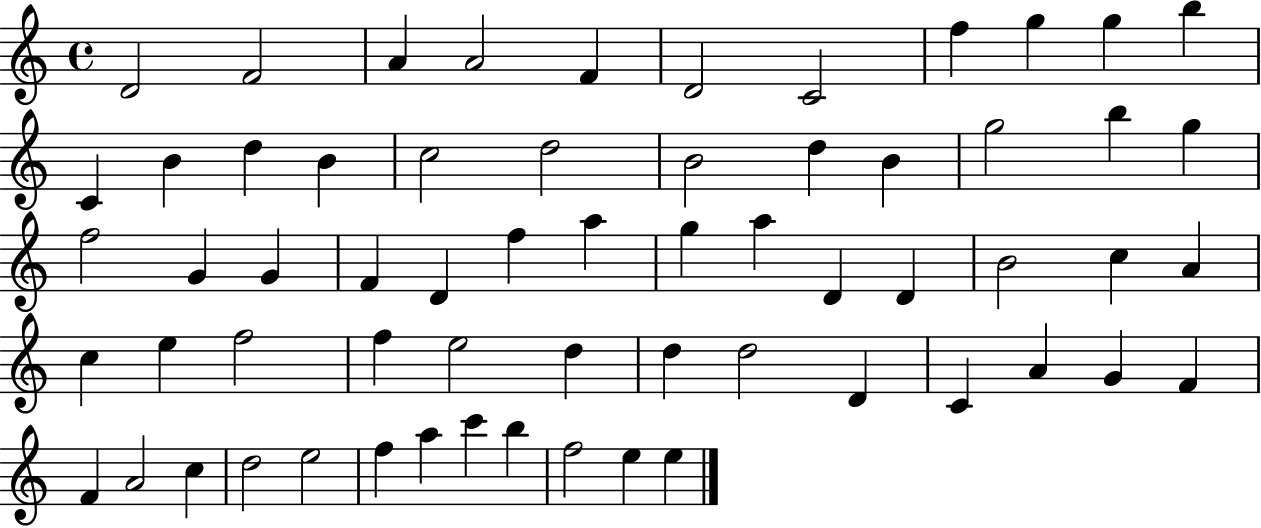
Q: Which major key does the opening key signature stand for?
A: C major